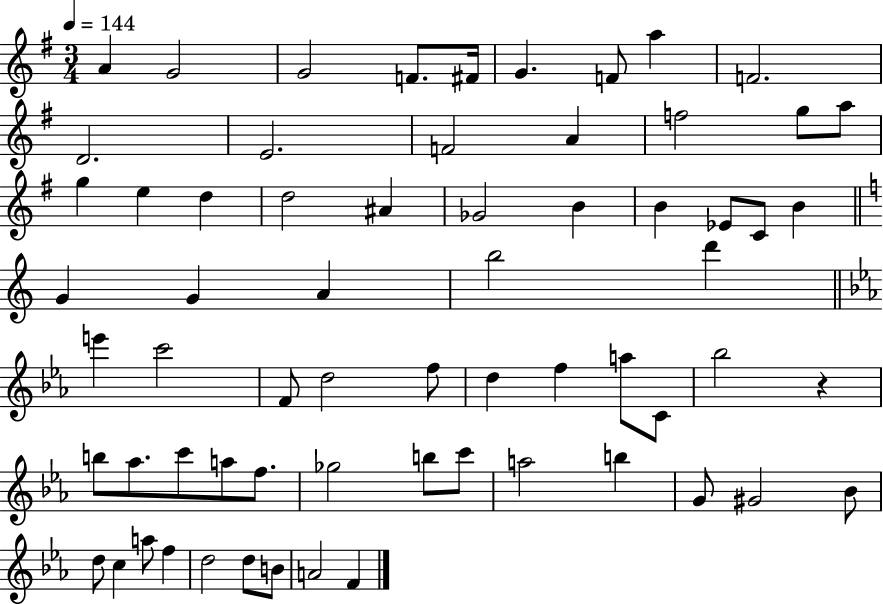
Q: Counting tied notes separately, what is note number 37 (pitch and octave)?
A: F5